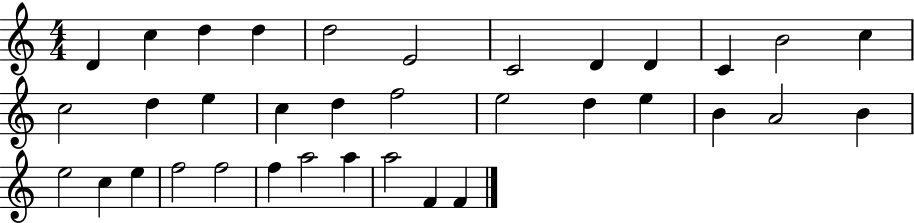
{
  \clef treble
  \numericTimeSignature
  \time 4/4
  \key c \major
  d'4 c''4 d''4 d''4 | d''2 e'2 | c'2 d'4 d'4 | c'4 b'2 c''4 | \break c''2 d''4 e''4 | c''4 d''4 f''2 | e''2 d''4 e''4 | b'4 a'2 b'4 | \break e''2 c''4 e''4 | f''2 f''2 | f''4 a''2 a''4 | a''2 f'4 f'4 | \break \bar "|."
}